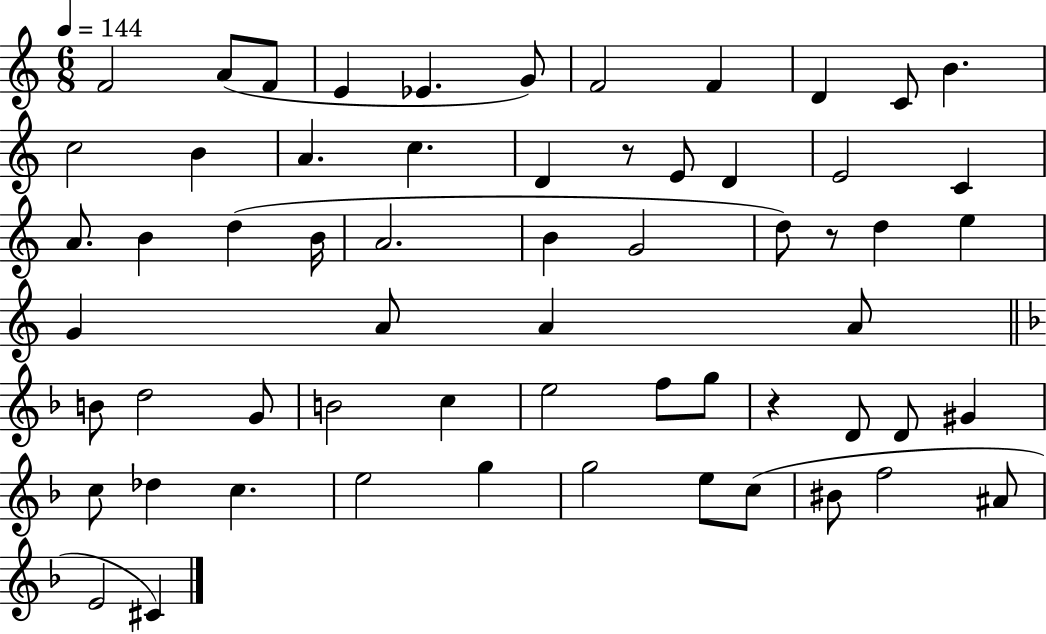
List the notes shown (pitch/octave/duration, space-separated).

F4/h A4/e F4/e E4/q Eb4/q. G4/e F4/h F4/q D4/q C4/e B4/q. C5/h B4/q A4/q. C5/q. D4/q R/e E4/e D4/q E4/h C4/q A4/e. B4/q D5/q B4/s A4/h. B4/q G4/h D5/e R/e D5/q E5/q G4/q A4/e A4/q A4/e B4/e D5/h G4/e B4/h C5/q E5/h F5/e G5/e R/q D4/e D4/e G#4/q C5/e Db5/q C5/q. E5/h G5/q G5/h E5/e C5/e B#4/e F5/h A#4/e E4/h C#4/q